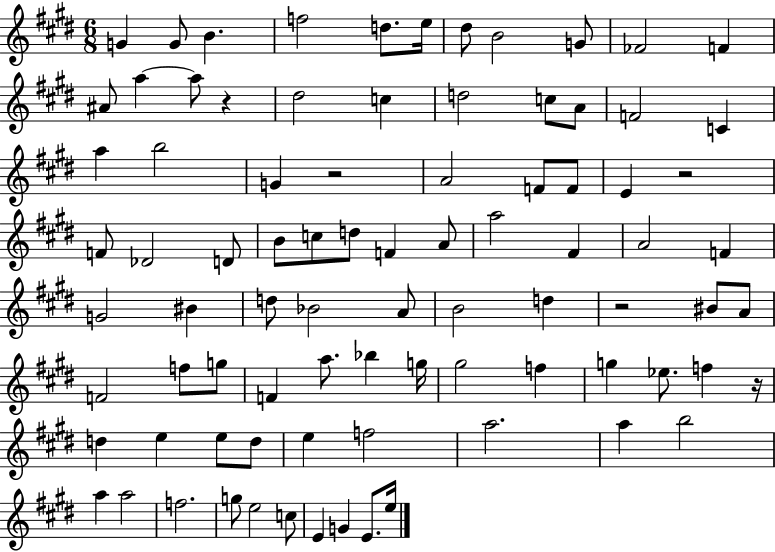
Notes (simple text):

G4/q G4/e B4/q. F5/h D5/e. E5/s D#5/e B4/h G4/e Fb4/h F4/q A#4/e A5/q A5/e R/q D#5/h C5/q D5/h C5/e A4/e F4/h C4/q A5/q B5/h G4/q R/h A4/h F4/e F4/e E4/q R/h F4/e Db4/h D4/e B4/e C5/e D5/e F4/q A4/e A5/h F#4/q A4/h F4/q G4/h B#4/q D5/e Bb4/h A4/e B4/h D5/q R/h B#4/e A4/e F4/h F5/e G5/e F4/q A5/e. Bb5/q G5/s G#5/h F5/q G5/q Eb5/e. F5/q R/s D5/q E5/q E5/e D5/e E5/q F5/h A5/h. A5/q B5/h A5/q A5/h F5/h. G5/e E5/h C5/e E4/q G4/q E4/e. E5/s